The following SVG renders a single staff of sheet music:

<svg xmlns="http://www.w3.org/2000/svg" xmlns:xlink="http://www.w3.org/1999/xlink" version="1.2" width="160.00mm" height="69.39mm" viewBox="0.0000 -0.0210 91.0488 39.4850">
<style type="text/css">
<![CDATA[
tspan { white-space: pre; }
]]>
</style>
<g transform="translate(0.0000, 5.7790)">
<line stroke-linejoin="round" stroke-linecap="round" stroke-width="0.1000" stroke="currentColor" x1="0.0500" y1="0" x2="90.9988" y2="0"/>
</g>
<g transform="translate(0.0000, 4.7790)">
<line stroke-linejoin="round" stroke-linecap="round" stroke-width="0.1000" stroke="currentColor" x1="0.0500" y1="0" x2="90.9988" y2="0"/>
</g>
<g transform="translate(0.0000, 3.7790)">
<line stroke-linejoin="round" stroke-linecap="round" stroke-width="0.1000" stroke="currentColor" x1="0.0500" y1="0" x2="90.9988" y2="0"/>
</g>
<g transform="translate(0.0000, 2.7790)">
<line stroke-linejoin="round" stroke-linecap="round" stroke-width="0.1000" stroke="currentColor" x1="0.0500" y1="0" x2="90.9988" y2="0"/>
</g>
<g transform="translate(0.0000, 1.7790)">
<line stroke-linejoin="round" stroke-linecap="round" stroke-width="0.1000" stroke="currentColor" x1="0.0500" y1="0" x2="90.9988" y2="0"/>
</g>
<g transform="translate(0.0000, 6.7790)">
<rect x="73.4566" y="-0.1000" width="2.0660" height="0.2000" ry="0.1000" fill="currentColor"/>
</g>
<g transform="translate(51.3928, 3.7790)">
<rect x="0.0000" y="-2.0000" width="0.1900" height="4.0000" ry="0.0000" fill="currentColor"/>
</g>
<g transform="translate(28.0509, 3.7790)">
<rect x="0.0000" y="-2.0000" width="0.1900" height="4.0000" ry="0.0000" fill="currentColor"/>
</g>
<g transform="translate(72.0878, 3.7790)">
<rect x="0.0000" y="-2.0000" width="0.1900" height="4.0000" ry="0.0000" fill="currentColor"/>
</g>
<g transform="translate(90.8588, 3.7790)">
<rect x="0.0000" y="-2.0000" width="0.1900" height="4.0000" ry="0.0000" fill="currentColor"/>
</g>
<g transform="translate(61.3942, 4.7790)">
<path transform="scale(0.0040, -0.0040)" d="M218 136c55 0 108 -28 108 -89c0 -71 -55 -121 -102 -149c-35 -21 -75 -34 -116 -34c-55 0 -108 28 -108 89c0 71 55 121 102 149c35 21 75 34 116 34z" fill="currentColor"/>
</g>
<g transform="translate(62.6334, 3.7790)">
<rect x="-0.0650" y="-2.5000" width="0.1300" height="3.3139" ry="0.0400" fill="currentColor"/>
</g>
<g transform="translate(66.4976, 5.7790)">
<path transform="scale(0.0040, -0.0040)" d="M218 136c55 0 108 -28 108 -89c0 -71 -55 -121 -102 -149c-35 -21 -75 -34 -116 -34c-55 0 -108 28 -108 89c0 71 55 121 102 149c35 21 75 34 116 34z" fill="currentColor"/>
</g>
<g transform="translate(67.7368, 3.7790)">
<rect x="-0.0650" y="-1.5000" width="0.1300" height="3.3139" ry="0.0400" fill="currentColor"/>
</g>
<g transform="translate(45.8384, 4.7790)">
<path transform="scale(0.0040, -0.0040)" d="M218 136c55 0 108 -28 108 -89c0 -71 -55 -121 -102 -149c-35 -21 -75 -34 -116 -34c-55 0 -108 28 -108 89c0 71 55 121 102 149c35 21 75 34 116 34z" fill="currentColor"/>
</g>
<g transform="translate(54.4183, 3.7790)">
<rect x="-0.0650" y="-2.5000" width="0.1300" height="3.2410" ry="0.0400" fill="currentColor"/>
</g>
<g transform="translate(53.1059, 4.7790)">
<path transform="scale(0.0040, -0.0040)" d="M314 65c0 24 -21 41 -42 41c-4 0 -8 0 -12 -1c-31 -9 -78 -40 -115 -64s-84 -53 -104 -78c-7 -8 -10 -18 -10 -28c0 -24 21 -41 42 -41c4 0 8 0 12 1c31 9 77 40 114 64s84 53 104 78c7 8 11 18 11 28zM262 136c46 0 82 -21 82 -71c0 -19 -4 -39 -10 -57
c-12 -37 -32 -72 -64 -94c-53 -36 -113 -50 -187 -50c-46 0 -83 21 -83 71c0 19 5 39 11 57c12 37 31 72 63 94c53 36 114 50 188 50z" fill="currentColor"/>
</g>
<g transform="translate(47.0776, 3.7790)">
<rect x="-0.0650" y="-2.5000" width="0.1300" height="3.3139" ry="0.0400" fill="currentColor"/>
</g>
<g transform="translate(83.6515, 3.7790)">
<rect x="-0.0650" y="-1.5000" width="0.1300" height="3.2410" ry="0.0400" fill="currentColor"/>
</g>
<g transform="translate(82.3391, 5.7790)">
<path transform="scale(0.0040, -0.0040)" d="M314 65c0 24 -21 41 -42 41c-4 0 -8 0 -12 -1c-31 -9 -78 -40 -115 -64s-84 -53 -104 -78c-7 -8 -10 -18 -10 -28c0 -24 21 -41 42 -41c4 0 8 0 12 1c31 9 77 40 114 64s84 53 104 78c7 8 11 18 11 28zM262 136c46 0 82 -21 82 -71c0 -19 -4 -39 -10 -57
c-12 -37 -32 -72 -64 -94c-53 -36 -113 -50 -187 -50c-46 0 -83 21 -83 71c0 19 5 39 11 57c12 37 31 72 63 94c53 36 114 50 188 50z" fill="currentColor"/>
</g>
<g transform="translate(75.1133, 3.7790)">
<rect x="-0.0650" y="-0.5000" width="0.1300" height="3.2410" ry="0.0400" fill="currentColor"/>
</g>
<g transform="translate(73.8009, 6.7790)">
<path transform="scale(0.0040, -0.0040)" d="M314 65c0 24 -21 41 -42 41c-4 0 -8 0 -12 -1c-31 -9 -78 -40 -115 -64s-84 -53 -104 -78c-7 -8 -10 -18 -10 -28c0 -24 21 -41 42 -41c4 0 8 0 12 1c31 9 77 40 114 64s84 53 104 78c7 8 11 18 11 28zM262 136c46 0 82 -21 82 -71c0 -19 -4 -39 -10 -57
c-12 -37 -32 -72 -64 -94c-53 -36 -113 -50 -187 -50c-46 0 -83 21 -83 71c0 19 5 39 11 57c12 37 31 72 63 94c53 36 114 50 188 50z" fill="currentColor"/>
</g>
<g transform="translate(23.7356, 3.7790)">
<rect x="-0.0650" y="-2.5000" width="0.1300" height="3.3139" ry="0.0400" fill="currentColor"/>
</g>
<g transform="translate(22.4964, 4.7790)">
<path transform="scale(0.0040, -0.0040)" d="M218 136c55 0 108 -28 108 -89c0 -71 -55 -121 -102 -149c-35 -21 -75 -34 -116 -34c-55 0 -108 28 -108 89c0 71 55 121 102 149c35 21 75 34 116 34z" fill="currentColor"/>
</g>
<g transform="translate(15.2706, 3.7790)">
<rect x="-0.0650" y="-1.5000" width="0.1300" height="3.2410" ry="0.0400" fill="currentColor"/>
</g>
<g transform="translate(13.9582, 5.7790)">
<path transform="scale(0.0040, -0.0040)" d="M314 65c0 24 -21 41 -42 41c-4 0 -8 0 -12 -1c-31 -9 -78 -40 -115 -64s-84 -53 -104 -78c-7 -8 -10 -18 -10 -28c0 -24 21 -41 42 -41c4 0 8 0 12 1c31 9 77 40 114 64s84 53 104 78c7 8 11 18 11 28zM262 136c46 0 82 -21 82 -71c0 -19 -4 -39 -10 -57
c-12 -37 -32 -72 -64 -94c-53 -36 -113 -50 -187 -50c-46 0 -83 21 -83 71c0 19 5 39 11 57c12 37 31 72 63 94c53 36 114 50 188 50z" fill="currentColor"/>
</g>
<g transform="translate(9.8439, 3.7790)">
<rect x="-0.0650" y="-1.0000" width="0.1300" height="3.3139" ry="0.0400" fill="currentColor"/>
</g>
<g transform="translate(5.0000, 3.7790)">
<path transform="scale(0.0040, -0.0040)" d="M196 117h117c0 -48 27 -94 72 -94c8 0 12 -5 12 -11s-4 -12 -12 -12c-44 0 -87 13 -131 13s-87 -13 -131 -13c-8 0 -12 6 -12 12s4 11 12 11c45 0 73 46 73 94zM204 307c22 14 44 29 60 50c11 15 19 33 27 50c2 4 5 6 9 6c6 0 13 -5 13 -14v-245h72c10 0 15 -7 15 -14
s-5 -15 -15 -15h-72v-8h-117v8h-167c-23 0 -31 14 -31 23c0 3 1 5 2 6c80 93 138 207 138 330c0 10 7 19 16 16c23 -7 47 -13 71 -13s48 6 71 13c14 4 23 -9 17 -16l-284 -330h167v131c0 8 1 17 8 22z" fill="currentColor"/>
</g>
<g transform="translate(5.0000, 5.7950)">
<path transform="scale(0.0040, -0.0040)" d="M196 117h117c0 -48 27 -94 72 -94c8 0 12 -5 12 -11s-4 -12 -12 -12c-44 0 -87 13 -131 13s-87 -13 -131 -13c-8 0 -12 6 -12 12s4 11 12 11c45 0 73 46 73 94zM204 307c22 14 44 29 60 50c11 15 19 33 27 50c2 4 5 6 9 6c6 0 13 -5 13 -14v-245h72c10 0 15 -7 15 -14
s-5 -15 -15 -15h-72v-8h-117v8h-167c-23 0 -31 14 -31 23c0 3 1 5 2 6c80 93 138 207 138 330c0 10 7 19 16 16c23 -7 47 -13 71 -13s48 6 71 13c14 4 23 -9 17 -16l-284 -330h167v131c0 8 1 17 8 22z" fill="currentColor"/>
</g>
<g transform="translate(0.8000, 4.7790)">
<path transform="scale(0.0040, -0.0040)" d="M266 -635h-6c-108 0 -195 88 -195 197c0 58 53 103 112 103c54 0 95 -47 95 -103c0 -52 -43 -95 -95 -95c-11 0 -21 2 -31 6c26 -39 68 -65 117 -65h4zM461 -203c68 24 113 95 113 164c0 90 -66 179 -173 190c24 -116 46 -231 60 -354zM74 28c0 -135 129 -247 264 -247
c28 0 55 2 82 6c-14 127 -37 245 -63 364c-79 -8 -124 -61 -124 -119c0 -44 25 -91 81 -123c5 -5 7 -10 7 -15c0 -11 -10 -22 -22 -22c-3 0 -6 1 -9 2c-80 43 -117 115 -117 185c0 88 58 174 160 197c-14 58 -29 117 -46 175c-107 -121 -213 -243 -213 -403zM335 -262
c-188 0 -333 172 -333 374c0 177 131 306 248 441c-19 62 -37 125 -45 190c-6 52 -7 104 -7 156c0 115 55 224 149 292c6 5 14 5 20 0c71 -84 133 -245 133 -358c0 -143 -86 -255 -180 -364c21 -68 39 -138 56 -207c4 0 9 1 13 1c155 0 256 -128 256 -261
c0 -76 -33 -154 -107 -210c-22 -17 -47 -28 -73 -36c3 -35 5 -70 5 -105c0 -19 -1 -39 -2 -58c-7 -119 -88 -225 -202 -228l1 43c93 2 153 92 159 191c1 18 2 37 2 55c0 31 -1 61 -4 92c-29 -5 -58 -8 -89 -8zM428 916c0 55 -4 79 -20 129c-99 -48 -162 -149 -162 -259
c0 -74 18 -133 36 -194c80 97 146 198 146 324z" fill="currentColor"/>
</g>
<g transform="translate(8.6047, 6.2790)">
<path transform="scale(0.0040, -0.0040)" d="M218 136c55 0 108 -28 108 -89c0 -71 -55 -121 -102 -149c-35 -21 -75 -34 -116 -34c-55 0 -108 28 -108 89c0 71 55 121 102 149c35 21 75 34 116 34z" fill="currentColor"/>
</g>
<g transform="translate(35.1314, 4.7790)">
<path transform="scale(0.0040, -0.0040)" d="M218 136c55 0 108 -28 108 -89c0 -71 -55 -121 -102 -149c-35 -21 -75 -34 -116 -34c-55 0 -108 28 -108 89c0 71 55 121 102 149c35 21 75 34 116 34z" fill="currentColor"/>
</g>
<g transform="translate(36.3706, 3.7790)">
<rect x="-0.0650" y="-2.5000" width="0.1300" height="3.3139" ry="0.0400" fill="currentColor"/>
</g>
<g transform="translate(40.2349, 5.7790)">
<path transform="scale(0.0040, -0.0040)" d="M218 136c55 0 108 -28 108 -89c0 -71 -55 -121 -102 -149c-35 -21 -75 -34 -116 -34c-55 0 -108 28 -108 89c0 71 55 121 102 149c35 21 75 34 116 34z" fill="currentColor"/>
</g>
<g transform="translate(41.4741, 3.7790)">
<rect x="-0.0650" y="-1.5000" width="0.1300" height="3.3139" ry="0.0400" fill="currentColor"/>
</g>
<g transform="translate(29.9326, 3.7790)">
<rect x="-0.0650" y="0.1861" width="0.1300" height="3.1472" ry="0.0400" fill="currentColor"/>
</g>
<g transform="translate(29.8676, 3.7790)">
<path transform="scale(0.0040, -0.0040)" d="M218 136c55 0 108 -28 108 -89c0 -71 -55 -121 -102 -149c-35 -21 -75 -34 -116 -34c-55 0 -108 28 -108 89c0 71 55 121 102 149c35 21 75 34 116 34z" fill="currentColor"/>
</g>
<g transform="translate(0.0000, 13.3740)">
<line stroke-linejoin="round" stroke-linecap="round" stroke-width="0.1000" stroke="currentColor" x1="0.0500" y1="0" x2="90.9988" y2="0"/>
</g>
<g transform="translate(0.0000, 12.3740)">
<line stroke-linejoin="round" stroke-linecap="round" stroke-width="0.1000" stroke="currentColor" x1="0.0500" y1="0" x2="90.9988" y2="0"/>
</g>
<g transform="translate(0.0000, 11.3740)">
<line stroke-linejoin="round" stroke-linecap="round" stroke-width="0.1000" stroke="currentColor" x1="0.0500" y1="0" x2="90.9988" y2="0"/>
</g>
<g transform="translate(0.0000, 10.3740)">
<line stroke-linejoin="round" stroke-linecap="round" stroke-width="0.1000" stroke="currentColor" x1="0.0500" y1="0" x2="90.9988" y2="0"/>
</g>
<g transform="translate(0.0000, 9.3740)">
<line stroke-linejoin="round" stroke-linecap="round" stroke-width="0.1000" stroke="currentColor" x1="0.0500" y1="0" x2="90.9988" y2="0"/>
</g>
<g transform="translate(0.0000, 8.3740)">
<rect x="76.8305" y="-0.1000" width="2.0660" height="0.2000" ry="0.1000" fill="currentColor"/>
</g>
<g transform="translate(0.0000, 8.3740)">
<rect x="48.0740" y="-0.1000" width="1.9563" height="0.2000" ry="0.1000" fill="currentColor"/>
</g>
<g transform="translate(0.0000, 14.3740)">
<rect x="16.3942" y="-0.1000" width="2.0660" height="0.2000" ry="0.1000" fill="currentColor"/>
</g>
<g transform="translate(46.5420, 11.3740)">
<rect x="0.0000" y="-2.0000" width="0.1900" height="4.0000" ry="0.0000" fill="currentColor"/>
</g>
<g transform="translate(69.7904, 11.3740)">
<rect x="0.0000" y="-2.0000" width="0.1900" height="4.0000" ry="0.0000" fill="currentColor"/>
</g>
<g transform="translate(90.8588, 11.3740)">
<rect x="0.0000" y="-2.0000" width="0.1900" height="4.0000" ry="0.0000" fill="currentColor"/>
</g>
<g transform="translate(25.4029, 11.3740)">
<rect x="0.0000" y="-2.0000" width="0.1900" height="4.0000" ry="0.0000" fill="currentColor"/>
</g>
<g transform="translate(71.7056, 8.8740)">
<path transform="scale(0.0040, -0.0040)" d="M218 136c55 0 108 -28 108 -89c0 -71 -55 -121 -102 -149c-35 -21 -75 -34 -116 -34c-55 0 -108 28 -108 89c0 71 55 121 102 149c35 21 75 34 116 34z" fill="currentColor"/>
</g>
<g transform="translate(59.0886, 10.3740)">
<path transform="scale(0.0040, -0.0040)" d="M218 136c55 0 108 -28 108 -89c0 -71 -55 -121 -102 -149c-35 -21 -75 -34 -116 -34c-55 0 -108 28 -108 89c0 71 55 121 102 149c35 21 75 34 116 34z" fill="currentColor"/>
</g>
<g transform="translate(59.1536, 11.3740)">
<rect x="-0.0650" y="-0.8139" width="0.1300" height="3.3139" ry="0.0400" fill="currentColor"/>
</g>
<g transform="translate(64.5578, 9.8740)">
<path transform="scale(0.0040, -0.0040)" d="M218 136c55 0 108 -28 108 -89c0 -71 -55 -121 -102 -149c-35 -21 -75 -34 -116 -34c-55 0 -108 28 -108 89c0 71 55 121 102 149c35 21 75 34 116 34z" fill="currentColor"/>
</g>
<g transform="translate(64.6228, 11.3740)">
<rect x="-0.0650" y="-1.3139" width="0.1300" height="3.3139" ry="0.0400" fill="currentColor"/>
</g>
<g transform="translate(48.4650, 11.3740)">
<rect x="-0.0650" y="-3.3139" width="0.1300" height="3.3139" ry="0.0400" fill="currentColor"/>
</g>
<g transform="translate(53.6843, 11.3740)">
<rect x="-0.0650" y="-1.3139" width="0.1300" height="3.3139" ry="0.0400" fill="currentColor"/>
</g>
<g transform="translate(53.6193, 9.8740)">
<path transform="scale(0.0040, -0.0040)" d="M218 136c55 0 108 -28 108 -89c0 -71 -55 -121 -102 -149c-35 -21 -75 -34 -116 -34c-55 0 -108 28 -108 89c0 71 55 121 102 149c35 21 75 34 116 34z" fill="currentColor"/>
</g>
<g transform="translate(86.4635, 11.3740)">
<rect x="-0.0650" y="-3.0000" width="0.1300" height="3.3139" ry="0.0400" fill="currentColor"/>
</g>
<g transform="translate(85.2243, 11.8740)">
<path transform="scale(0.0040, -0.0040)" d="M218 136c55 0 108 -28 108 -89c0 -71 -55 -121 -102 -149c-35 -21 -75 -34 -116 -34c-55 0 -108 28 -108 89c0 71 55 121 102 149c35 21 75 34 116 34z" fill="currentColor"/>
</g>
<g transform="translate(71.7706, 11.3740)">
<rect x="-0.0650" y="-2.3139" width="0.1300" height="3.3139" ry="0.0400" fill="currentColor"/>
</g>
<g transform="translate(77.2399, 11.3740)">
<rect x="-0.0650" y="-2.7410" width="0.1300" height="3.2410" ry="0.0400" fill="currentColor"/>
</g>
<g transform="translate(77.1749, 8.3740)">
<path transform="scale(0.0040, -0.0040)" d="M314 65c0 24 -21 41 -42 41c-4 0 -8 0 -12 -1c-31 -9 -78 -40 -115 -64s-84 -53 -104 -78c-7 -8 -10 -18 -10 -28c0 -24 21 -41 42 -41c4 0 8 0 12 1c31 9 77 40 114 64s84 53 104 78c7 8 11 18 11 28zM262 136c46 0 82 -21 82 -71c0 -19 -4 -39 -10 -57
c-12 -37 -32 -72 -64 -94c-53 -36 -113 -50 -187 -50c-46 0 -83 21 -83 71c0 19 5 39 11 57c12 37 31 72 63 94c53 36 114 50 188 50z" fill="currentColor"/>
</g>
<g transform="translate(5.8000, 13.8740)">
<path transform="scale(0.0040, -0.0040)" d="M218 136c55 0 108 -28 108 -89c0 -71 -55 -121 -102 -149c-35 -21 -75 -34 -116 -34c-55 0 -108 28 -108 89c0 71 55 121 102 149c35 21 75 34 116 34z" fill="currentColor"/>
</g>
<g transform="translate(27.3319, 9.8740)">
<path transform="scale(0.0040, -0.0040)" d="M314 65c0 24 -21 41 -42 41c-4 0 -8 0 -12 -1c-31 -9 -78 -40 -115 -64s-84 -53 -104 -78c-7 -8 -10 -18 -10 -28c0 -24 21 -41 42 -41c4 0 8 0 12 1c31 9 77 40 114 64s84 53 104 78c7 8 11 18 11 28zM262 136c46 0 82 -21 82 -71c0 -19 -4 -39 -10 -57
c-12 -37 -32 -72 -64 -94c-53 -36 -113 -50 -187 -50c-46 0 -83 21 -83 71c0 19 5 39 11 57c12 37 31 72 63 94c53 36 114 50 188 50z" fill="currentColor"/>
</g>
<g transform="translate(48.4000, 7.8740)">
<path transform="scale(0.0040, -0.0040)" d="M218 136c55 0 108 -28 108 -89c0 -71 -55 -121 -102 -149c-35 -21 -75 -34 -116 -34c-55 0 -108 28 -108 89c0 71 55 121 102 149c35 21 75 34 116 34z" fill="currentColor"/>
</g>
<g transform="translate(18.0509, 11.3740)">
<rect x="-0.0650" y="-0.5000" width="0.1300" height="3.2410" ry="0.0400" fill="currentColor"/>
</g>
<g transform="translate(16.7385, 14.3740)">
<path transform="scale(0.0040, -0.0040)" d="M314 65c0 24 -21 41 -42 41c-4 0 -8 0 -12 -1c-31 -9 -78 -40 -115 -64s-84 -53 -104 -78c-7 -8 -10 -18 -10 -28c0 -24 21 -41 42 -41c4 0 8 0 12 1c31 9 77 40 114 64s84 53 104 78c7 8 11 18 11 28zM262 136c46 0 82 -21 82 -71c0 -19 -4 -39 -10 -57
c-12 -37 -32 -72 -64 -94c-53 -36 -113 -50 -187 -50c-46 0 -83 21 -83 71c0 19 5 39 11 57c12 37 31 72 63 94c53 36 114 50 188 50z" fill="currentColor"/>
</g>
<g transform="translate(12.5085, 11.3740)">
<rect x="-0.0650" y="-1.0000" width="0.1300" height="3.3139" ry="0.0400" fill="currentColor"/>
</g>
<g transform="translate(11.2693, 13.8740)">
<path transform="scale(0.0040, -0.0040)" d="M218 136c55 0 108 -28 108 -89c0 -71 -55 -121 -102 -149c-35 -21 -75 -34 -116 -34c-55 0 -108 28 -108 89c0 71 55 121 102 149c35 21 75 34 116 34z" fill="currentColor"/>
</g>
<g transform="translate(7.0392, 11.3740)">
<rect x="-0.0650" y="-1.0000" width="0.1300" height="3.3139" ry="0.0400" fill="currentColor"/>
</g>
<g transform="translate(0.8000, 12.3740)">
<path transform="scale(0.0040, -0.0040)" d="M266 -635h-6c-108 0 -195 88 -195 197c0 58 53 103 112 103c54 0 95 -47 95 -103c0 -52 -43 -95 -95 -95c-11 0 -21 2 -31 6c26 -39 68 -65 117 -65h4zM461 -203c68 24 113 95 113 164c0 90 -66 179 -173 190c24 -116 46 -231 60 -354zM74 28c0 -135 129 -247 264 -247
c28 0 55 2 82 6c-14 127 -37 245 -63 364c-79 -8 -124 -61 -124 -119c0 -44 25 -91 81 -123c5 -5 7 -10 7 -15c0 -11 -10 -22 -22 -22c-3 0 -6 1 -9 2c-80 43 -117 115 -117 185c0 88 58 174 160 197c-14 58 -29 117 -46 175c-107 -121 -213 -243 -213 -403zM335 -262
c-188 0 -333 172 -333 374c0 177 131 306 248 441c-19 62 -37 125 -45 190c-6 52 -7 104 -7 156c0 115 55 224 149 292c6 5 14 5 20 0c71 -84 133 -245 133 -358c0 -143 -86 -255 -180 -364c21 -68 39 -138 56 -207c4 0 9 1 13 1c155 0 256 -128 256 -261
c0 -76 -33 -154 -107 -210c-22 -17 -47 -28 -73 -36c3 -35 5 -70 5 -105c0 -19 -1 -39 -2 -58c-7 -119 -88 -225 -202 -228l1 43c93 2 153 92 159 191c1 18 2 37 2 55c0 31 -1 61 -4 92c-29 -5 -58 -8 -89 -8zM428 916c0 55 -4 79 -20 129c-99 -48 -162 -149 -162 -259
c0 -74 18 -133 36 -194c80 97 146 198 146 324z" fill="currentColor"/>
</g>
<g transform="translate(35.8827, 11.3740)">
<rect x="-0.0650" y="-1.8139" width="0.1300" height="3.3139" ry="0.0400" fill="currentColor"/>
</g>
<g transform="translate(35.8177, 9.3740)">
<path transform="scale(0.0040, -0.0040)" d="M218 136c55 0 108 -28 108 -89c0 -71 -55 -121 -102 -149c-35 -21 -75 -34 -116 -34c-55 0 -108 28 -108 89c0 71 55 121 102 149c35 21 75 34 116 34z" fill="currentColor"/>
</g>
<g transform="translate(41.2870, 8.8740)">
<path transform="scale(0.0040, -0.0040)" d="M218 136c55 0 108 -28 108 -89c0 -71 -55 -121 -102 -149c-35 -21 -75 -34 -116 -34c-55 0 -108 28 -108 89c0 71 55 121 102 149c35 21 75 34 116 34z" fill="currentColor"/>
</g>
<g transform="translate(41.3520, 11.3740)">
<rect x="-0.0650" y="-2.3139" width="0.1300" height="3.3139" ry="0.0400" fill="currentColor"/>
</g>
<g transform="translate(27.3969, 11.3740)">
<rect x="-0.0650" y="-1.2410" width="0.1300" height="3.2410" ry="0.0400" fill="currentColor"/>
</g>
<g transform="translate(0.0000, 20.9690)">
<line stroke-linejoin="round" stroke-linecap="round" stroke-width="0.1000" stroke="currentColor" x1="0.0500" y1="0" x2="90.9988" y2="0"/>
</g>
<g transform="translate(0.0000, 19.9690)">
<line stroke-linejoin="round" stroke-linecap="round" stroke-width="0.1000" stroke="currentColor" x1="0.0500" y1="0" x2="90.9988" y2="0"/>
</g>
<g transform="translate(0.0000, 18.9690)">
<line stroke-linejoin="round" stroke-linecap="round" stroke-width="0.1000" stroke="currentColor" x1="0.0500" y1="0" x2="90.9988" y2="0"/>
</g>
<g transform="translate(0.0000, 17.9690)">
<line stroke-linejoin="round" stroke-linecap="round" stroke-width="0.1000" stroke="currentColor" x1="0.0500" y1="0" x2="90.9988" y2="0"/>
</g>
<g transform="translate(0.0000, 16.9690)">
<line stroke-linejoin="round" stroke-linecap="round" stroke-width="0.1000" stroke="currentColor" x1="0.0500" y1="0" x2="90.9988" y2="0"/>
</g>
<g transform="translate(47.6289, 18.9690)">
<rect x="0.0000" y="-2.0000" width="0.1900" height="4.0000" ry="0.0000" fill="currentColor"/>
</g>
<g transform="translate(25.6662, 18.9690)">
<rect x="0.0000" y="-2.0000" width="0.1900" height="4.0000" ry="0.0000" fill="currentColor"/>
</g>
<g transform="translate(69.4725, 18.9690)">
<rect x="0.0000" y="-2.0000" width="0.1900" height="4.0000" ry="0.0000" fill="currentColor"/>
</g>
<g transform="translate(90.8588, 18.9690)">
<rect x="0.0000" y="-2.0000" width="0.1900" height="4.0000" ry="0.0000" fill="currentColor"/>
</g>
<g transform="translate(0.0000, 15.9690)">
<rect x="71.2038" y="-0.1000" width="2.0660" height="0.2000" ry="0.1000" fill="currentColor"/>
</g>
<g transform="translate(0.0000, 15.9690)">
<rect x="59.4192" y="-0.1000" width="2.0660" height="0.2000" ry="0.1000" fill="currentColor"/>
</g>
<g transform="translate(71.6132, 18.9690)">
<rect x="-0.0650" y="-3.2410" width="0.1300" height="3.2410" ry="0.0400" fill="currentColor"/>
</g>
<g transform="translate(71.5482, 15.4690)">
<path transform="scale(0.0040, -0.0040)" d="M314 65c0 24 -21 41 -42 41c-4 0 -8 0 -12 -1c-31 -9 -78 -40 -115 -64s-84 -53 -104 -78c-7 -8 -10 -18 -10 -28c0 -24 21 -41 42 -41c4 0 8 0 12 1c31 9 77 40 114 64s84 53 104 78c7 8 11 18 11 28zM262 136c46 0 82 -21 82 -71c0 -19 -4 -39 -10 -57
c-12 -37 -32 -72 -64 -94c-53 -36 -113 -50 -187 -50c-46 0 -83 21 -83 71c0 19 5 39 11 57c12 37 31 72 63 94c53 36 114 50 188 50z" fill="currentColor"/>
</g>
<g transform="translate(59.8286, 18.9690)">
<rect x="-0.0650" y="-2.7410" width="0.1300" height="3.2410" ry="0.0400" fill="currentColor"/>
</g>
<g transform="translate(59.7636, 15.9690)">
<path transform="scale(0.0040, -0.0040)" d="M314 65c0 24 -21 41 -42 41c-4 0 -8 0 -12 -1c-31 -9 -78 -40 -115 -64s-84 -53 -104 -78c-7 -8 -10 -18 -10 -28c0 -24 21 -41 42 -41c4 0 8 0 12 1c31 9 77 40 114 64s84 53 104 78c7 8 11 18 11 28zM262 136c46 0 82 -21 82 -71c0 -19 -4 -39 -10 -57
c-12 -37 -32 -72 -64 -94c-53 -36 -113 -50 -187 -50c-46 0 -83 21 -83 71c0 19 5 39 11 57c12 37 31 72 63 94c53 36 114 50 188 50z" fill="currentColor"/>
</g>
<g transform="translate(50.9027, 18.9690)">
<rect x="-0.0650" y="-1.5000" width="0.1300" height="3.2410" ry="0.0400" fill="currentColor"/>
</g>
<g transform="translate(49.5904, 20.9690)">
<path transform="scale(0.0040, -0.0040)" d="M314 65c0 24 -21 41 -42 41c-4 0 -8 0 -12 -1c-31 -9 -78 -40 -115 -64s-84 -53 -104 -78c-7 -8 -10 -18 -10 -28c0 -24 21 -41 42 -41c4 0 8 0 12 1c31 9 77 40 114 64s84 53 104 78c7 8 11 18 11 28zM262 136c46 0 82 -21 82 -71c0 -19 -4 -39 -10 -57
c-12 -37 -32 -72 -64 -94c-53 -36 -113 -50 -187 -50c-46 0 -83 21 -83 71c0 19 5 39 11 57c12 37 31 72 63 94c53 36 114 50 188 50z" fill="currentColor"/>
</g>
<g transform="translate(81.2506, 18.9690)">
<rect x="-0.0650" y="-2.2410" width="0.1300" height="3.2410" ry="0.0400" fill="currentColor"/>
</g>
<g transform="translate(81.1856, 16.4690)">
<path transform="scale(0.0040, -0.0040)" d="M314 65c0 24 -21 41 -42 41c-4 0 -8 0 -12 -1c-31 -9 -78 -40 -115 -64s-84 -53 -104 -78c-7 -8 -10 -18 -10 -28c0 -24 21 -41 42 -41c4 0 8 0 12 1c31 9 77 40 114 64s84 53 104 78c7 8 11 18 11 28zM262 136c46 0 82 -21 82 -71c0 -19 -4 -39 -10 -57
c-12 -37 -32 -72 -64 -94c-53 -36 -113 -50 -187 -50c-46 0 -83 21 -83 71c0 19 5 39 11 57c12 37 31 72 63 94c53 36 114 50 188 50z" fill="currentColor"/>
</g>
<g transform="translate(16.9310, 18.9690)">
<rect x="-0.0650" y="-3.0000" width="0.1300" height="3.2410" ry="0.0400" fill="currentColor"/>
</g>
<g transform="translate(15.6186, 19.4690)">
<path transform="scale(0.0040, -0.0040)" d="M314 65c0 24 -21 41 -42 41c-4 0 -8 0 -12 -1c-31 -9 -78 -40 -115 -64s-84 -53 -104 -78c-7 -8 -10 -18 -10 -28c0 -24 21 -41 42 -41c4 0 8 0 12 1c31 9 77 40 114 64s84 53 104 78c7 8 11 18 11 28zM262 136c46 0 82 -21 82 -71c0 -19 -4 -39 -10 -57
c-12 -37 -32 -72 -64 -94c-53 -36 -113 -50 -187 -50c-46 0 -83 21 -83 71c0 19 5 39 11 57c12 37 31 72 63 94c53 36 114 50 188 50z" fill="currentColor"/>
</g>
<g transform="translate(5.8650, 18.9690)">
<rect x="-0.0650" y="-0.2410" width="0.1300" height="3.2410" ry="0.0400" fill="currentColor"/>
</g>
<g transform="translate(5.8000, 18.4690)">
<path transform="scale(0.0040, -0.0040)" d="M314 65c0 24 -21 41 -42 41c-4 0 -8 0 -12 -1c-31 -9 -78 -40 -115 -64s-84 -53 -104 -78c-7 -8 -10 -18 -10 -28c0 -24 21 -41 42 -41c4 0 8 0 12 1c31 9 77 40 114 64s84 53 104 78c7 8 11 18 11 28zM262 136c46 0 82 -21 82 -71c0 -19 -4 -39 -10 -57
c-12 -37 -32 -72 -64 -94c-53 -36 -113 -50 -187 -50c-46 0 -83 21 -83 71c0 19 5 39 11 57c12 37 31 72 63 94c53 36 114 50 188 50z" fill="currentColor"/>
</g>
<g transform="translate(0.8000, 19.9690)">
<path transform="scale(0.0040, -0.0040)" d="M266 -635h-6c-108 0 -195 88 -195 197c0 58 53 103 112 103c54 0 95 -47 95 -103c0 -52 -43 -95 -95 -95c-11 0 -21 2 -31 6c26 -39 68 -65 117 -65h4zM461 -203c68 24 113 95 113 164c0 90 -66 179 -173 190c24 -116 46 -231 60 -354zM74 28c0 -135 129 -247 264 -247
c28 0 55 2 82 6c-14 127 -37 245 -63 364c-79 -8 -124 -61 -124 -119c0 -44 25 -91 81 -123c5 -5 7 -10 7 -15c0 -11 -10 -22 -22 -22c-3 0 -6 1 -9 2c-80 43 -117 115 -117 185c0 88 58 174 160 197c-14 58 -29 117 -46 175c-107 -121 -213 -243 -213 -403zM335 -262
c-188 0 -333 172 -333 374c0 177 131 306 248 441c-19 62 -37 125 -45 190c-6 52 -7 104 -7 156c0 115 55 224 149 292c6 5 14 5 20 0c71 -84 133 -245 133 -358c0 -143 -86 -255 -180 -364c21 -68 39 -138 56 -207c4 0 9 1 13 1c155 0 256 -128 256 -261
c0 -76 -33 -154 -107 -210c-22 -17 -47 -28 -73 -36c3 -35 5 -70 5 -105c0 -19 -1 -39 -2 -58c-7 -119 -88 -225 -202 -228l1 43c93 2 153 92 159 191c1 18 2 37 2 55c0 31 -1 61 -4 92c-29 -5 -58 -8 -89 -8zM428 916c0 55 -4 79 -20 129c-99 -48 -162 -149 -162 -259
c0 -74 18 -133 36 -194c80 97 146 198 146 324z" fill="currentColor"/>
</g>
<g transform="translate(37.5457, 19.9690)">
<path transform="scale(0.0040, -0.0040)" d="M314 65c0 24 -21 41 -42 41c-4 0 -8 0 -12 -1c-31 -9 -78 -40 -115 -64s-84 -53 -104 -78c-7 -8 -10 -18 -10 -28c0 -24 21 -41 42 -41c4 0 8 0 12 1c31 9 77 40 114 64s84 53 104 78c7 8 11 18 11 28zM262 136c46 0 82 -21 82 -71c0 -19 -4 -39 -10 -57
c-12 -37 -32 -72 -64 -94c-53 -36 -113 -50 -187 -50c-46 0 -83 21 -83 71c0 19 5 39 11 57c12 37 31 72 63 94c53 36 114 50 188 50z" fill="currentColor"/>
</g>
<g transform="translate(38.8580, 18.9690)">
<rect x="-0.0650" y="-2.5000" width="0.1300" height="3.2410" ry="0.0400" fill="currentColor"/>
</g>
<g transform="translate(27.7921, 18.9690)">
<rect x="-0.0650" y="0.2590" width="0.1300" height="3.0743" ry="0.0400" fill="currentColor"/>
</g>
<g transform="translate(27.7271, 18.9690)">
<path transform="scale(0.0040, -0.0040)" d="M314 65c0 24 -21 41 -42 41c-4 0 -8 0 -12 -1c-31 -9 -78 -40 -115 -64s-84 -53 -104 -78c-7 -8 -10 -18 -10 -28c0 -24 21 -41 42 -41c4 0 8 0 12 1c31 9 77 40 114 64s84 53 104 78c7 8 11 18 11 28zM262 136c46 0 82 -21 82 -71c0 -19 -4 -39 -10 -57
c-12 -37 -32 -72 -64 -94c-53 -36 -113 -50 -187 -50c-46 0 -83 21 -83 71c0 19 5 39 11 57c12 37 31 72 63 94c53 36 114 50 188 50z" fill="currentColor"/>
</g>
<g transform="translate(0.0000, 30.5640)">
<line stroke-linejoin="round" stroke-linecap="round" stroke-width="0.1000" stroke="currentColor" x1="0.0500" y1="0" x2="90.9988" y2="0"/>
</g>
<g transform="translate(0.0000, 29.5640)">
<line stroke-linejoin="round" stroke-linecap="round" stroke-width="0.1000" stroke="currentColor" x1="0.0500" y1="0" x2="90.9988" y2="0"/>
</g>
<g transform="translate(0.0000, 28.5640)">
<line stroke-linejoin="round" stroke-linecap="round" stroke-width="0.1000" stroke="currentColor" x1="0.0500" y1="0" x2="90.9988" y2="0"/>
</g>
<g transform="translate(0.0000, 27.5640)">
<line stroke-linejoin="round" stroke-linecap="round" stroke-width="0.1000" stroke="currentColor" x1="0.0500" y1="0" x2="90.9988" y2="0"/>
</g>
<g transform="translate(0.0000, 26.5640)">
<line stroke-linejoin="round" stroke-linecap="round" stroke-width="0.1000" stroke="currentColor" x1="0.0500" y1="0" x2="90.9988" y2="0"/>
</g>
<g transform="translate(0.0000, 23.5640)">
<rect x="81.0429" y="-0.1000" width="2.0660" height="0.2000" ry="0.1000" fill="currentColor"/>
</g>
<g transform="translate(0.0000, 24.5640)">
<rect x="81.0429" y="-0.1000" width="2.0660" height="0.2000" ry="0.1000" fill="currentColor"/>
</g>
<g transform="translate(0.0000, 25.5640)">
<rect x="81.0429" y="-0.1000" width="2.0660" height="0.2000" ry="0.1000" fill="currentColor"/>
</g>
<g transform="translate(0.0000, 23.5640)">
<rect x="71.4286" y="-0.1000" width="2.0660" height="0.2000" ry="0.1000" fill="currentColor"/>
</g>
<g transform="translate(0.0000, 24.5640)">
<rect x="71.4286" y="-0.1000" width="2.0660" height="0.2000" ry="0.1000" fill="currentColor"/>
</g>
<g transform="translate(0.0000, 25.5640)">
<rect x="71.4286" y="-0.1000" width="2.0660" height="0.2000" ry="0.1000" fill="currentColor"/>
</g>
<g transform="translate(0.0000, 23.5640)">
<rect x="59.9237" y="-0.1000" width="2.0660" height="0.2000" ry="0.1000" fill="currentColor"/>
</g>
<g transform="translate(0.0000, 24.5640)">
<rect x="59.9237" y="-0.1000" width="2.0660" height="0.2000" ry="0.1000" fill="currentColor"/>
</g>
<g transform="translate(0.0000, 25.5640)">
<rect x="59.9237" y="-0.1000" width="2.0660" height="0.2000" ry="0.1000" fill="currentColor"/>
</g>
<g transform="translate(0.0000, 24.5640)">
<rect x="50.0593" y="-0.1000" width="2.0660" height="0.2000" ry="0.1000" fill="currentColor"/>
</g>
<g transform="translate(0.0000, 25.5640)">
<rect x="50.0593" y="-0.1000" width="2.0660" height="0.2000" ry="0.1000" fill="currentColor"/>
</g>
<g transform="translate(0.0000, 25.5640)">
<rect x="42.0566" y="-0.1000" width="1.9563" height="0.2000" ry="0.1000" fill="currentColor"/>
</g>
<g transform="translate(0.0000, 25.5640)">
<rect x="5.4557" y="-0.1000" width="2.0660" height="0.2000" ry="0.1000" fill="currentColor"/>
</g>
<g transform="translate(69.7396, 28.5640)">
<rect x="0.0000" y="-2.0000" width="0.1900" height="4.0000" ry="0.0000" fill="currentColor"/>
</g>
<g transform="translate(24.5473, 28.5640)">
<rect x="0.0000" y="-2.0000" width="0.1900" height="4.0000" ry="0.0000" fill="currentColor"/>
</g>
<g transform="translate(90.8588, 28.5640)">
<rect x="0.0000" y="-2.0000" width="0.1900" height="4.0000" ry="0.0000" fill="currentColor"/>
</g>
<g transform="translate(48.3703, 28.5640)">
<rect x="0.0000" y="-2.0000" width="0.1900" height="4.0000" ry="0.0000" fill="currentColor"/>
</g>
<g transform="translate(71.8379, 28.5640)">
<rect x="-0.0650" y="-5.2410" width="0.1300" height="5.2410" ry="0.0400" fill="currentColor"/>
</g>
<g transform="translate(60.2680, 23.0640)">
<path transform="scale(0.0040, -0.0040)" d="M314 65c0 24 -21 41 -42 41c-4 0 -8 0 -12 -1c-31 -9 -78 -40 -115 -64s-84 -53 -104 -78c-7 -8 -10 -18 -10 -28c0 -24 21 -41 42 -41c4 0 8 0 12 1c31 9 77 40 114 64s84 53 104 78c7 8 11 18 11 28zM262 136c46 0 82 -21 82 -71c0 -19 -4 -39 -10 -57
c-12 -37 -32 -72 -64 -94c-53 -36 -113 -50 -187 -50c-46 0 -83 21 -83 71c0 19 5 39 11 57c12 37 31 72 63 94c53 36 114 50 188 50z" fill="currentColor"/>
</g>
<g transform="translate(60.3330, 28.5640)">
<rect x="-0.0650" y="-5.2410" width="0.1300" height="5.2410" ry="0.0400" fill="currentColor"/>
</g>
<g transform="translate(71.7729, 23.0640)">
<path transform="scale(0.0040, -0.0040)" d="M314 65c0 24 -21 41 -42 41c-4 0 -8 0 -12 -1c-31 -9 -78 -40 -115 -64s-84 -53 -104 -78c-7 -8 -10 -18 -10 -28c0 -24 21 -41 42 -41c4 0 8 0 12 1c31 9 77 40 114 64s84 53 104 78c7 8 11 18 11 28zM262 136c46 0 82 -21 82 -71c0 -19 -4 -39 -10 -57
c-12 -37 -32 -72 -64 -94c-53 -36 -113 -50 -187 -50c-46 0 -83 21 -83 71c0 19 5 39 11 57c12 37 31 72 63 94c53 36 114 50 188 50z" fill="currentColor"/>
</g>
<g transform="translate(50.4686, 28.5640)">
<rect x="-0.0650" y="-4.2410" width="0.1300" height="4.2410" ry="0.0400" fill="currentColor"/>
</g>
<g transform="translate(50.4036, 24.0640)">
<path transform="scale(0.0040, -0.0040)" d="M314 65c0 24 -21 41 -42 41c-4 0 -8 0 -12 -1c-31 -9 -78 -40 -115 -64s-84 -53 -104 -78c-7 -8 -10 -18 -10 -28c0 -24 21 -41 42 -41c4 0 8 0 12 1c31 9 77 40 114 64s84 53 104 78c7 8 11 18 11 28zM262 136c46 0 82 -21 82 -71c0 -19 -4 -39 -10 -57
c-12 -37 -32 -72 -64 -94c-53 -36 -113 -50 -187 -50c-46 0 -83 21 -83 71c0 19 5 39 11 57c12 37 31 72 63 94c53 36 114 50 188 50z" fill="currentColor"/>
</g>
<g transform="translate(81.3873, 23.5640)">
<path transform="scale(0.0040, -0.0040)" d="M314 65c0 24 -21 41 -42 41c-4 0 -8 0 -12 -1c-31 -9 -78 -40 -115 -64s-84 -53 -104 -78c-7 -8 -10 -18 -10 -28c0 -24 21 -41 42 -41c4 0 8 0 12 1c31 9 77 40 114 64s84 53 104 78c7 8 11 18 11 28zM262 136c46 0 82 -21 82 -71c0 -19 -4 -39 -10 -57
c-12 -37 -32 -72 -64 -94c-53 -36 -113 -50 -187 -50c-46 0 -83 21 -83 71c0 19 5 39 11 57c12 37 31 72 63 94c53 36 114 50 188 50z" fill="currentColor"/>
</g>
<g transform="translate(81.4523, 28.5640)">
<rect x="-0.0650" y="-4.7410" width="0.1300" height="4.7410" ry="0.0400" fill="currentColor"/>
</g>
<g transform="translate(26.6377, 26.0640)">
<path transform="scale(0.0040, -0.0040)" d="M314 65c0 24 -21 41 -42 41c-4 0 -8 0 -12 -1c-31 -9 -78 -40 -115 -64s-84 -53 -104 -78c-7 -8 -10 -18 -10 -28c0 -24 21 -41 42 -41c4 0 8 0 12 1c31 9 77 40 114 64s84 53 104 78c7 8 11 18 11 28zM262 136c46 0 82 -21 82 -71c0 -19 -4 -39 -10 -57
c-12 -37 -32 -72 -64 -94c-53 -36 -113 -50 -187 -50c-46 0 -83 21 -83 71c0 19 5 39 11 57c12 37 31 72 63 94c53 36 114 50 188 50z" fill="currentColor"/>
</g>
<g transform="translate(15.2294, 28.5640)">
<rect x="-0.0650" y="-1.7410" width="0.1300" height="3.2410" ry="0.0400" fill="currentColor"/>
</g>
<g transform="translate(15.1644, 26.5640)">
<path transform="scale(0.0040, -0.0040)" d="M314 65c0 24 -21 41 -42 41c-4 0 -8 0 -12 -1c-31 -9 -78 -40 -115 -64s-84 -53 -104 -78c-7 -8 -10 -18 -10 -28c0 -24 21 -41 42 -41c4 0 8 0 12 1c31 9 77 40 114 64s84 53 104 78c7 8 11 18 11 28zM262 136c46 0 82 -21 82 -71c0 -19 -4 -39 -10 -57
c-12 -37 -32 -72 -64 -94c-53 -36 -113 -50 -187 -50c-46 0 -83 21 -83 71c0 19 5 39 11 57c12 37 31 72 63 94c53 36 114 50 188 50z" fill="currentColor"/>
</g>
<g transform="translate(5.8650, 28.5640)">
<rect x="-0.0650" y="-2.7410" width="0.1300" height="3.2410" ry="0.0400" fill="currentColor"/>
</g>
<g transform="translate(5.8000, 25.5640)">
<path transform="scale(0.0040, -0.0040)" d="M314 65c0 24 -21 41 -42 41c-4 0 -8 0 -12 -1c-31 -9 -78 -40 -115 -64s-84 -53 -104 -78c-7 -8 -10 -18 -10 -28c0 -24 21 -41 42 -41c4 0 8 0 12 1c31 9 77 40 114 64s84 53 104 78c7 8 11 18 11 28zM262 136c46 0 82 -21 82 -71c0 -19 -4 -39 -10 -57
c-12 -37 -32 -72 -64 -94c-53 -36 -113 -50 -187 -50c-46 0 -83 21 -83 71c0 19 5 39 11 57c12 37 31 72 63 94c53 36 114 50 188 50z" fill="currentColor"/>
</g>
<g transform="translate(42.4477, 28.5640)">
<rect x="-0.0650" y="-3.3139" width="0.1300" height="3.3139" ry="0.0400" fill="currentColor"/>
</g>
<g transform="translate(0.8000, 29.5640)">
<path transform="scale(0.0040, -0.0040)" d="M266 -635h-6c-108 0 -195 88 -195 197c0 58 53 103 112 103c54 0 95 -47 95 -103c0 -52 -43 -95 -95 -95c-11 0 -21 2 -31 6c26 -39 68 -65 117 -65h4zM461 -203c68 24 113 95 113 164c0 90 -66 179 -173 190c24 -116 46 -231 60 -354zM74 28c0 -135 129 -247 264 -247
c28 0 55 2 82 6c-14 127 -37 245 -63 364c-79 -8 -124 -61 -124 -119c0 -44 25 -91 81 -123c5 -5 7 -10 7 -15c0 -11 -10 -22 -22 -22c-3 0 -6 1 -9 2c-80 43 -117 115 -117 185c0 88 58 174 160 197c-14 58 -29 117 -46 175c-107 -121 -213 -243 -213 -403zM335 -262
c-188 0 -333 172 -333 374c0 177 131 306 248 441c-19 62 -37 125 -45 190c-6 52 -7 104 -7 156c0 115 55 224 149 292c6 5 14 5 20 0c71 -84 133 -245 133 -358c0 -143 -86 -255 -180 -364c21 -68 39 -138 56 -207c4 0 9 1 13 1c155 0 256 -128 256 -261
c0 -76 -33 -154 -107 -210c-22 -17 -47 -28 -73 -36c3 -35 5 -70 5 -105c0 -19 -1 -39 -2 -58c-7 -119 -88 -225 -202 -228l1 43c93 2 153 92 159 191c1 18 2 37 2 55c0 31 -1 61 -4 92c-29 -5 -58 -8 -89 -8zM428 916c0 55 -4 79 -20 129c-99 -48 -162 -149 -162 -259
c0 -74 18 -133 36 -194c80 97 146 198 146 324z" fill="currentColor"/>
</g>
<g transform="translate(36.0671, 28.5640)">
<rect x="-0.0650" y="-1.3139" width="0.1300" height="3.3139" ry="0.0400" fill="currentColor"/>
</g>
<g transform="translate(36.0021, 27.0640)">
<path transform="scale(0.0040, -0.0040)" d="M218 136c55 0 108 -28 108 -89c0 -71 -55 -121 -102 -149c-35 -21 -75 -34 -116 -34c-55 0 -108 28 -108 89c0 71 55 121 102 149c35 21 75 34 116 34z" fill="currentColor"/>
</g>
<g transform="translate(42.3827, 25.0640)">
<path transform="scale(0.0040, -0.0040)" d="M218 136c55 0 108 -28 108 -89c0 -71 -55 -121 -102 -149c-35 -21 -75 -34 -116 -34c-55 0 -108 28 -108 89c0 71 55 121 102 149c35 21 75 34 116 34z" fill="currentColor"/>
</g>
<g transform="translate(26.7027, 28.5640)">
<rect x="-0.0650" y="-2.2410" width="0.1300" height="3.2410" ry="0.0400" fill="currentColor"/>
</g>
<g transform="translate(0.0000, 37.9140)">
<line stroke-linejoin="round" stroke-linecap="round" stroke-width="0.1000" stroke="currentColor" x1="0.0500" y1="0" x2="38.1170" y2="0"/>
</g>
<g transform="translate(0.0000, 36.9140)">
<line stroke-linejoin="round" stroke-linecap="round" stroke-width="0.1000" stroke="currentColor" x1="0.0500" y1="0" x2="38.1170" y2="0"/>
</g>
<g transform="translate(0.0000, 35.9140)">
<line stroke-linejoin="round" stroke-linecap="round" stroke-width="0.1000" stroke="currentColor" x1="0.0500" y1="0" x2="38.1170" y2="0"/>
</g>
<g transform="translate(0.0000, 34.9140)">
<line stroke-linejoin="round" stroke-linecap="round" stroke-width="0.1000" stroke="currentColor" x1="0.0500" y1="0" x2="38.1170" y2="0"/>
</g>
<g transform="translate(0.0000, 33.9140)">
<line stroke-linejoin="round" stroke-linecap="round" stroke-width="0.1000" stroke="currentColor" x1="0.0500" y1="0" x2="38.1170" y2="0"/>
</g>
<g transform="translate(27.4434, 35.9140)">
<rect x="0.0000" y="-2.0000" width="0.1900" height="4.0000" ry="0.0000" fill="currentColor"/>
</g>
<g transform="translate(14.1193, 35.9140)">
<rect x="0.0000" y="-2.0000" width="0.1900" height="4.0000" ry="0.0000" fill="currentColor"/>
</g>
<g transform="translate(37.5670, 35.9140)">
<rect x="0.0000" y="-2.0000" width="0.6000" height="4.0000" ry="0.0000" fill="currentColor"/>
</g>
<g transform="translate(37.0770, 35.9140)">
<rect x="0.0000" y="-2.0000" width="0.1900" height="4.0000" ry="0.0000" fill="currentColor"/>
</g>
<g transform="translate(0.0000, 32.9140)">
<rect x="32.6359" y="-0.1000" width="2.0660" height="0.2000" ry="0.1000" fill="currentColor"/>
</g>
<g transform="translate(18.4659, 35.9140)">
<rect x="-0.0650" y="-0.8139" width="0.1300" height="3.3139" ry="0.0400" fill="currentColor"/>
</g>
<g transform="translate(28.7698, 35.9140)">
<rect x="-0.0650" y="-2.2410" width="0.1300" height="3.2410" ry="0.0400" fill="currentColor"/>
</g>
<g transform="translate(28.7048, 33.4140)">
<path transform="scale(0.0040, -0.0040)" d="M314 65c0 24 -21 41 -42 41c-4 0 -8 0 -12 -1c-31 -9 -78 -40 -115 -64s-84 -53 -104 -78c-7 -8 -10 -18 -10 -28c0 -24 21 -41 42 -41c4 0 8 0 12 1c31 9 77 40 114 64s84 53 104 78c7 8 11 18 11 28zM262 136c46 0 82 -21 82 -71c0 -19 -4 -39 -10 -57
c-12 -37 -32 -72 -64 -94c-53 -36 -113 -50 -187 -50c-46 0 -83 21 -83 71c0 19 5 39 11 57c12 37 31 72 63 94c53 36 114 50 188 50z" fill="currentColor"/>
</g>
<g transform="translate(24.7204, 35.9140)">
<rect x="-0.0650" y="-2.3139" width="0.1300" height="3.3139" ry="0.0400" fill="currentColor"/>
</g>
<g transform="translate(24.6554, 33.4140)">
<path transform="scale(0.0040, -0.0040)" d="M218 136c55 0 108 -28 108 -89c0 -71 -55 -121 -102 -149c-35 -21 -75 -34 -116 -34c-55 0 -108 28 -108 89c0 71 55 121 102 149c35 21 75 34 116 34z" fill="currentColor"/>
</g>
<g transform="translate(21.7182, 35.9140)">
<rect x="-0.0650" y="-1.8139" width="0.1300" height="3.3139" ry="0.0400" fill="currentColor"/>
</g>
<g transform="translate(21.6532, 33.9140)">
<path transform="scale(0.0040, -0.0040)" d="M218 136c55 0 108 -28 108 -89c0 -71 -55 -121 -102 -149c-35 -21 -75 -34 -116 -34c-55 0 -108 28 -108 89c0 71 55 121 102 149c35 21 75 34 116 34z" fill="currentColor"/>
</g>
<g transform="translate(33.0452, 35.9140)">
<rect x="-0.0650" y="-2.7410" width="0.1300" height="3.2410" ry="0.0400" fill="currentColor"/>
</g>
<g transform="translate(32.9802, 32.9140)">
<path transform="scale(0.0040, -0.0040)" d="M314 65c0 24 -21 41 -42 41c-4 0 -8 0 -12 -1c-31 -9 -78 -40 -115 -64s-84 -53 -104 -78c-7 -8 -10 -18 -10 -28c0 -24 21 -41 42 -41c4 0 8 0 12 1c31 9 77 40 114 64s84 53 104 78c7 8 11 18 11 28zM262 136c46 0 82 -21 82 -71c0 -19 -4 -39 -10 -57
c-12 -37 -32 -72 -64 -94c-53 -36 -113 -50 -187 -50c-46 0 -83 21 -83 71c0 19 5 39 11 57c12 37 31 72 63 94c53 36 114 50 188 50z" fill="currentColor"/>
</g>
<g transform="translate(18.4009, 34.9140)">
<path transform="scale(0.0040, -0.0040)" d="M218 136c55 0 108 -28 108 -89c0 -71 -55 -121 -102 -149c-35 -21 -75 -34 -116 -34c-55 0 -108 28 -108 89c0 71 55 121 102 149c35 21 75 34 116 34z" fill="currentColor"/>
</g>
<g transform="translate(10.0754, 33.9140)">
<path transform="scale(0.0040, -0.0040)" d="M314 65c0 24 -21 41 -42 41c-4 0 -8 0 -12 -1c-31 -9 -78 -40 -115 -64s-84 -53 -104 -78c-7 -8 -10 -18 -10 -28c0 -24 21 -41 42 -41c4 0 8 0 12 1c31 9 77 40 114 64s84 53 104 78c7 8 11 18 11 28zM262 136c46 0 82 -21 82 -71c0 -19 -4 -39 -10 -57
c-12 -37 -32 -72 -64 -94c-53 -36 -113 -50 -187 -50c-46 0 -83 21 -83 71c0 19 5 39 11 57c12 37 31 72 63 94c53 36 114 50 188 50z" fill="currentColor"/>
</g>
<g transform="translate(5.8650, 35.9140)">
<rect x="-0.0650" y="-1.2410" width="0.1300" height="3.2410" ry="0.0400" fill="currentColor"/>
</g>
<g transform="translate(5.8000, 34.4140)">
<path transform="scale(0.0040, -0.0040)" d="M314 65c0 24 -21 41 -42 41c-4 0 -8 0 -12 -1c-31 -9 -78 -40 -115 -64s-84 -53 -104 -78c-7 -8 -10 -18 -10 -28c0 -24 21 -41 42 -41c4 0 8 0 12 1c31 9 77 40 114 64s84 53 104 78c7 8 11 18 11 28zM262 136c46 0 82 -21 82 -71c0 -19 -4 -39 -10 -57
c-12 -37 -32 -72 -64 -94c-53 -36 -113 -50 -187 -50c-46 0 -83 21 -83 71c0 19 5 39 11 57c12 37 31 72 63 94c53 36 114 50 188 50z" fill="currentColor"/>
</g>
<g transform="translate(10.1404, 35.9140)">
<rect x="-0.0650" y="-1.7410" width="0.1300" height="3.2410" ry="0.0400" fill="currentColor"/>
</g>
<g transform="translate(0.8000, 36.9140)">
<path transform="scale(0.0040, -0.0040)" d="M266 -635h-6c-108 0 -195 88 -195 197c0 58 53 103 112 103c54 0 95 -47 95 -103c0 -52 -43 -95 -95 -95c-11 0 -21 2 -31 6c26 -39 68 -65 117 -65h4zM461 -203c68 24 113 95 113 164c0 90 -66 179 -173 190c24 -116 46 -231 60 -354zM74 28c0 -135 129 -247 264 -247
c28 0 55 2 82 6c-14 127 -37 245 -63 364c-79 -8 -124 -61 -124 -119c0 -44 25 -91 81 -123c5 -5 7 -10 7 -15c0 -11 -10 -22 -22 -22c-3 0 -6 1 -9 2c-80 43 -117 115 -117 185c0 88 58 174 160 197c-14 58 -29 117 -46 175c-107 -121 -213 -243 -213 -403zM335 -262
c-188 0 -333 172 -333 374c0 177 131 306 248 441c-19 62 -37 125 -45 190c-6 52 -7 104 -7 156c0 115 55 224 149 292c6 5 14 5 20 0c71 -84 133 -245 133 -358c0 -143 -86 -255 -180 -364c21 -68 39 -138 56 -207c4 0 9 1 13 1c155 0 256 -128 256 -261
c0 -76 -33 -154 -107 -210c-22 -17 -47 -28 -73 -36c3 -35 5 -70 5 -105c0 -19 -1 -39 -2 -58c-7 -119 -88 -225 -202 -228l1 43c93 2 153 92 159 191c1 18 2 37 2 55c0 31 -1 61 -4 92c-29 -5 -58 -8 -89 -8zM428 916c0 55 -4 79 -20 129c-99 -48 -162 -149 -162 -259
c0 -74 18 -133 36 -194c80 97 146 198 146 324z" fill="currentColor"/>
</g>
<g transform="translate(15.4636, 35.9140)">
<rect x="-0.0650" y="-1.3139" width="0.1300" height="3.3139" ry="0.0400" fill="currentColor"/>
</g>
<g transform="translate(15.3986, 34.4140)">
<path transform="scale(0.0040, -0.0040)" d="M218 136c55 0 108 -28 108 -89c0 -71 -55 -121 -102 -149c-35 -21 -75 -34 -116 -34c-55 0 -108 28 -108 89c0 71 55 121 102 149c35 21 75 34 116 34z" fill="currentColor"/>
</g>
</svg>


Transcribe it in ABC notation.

X:1
T:
M:4/4
L:1/8
K:C
D2 E4 G2 | B2 G2 E2 G2 | G4 G2 E2 | C4 E4 |
D2 D2 C4 | e4 f2 g2 | b2 e2 d2 e2 | g2 a4 A2 |
c4 A4 | B4 G4 | E4 a4 | b4 g4 |
a4 f4 | g4 e2 b2 | d'4 f'4 | f'4 e'4 |
e4 f4 | e2 d2 f2 g2 | g4 a4 |]